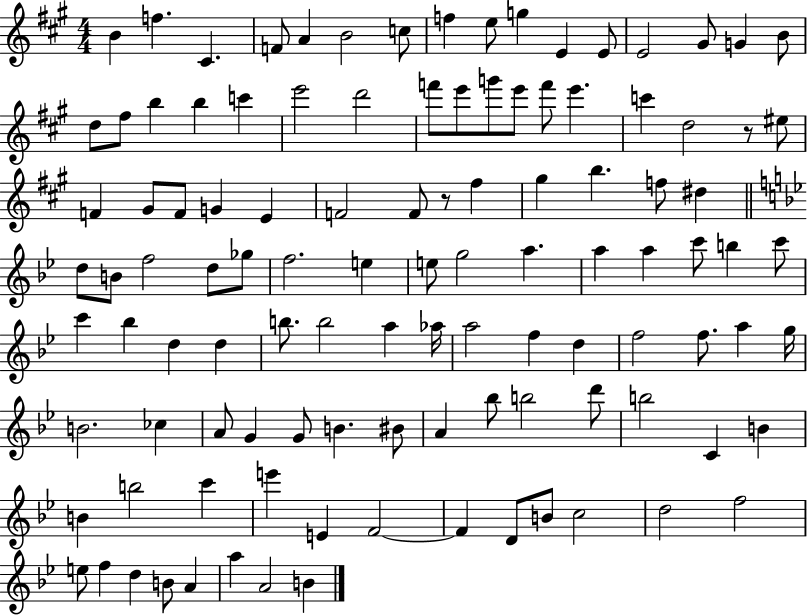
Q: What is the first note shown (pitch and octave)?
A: B4